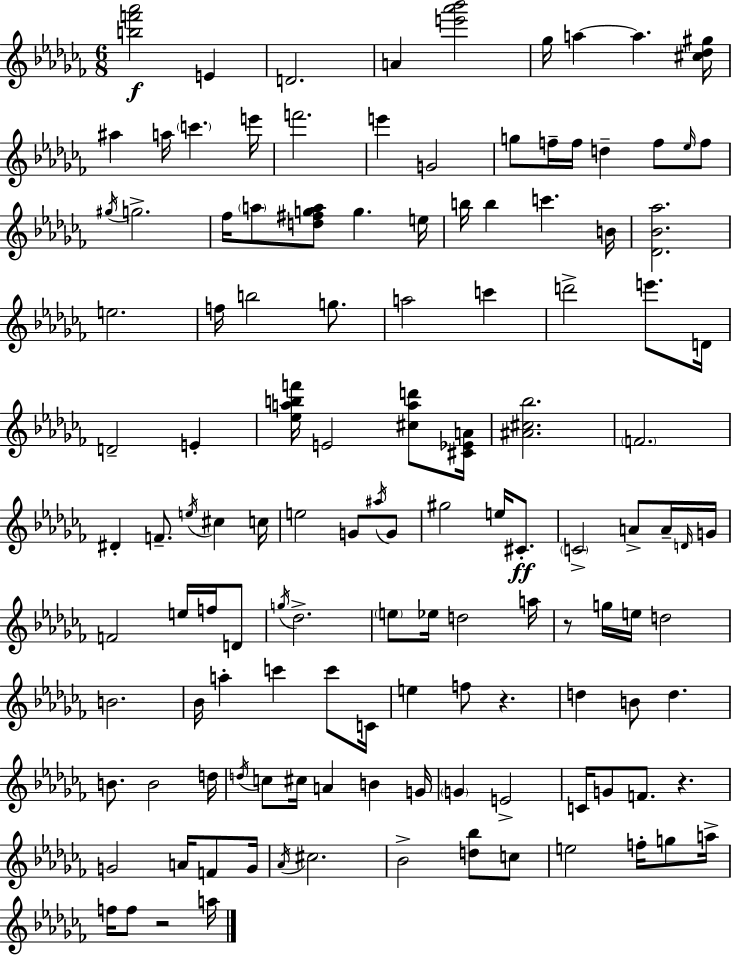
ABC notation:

X:1
T:
M:6/8
L:1/8
K:Abm
!f![=b=f'a']4 =E2 | =D6 | =A2 [=e'_a'b']4 | g/2 =a2- =a3 [^cd^g]/2 |
^a2 =a/2 =c'3 =e'/2 | =f'6 | =e'2 =G4 | =g !tenuto!=f/2 =f/2 !tenuto!=d2 =f {e/2} =f |
{/^g/2} !accent!=g6 | f/2 =a [=d^f=g=a] =g3 =e/2 | =b/2 =b2 =c'3 =B/2 | [DBa]6 |
=e6 | =f/2 =b4 =g3/2 | =a4 =c'2 | !accent!=d'4 =e'3/2 =D/2 |
!tenuto!=D4 .=E2 | [e=a=b=f']/2 =E4 [^c=a=d'] [^C_E=A]/2 | [^A^cb]6 | =F6 |
.^D2 !tenuto!=F3/2 {/=e/2} ^c2 =c/2 | =e4 =G {/^a/2} =G | ^g4 =e/2 !ff!.^C3/2 | !accent!=C4 !accent!=A !tenuto!=A/2 {=D/2} =G/2 |
=F4 =e/2 =f/2 =D | {/=g/2} !accent!d6 | =e _e/2 =d4 =a/2 | z =g/2 =e/2 =d4 |
=B6 | B/2 .=a2 =c'2 =c' =C/2 | =e2 =f z3 | =d2 =B =d3 |
=B3/2 =B4 =d/2 | {/=d/2} =c ^c/2 =A2 =B2 =G/2 | =G2 !accent!=E4 | =C/2 =G =F3/2 z3 |
=G4 =A/2 =F =G/2 | {/A/2} ^c6 | !accent!B4 [=db] =c | =e4 .=f/2 =g !accent!=a/2 |
=f/2 =f z4 =a/2 |]